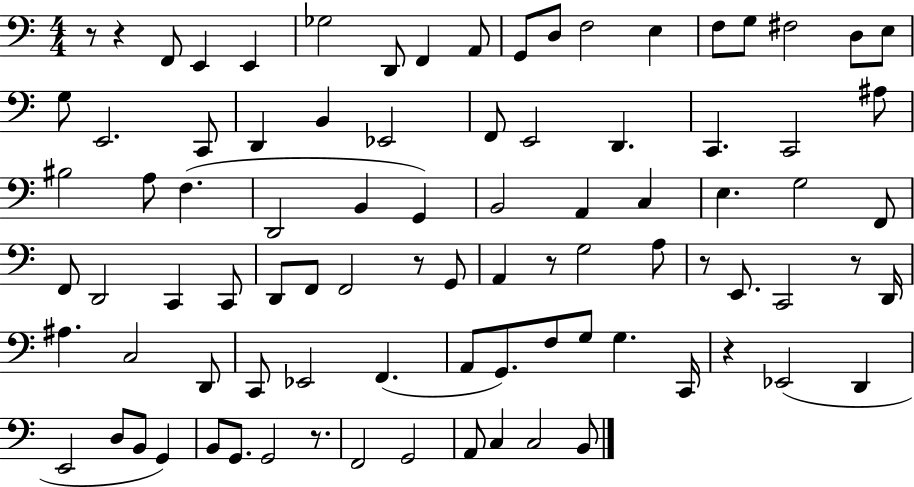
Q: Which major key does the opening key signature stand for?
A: C major